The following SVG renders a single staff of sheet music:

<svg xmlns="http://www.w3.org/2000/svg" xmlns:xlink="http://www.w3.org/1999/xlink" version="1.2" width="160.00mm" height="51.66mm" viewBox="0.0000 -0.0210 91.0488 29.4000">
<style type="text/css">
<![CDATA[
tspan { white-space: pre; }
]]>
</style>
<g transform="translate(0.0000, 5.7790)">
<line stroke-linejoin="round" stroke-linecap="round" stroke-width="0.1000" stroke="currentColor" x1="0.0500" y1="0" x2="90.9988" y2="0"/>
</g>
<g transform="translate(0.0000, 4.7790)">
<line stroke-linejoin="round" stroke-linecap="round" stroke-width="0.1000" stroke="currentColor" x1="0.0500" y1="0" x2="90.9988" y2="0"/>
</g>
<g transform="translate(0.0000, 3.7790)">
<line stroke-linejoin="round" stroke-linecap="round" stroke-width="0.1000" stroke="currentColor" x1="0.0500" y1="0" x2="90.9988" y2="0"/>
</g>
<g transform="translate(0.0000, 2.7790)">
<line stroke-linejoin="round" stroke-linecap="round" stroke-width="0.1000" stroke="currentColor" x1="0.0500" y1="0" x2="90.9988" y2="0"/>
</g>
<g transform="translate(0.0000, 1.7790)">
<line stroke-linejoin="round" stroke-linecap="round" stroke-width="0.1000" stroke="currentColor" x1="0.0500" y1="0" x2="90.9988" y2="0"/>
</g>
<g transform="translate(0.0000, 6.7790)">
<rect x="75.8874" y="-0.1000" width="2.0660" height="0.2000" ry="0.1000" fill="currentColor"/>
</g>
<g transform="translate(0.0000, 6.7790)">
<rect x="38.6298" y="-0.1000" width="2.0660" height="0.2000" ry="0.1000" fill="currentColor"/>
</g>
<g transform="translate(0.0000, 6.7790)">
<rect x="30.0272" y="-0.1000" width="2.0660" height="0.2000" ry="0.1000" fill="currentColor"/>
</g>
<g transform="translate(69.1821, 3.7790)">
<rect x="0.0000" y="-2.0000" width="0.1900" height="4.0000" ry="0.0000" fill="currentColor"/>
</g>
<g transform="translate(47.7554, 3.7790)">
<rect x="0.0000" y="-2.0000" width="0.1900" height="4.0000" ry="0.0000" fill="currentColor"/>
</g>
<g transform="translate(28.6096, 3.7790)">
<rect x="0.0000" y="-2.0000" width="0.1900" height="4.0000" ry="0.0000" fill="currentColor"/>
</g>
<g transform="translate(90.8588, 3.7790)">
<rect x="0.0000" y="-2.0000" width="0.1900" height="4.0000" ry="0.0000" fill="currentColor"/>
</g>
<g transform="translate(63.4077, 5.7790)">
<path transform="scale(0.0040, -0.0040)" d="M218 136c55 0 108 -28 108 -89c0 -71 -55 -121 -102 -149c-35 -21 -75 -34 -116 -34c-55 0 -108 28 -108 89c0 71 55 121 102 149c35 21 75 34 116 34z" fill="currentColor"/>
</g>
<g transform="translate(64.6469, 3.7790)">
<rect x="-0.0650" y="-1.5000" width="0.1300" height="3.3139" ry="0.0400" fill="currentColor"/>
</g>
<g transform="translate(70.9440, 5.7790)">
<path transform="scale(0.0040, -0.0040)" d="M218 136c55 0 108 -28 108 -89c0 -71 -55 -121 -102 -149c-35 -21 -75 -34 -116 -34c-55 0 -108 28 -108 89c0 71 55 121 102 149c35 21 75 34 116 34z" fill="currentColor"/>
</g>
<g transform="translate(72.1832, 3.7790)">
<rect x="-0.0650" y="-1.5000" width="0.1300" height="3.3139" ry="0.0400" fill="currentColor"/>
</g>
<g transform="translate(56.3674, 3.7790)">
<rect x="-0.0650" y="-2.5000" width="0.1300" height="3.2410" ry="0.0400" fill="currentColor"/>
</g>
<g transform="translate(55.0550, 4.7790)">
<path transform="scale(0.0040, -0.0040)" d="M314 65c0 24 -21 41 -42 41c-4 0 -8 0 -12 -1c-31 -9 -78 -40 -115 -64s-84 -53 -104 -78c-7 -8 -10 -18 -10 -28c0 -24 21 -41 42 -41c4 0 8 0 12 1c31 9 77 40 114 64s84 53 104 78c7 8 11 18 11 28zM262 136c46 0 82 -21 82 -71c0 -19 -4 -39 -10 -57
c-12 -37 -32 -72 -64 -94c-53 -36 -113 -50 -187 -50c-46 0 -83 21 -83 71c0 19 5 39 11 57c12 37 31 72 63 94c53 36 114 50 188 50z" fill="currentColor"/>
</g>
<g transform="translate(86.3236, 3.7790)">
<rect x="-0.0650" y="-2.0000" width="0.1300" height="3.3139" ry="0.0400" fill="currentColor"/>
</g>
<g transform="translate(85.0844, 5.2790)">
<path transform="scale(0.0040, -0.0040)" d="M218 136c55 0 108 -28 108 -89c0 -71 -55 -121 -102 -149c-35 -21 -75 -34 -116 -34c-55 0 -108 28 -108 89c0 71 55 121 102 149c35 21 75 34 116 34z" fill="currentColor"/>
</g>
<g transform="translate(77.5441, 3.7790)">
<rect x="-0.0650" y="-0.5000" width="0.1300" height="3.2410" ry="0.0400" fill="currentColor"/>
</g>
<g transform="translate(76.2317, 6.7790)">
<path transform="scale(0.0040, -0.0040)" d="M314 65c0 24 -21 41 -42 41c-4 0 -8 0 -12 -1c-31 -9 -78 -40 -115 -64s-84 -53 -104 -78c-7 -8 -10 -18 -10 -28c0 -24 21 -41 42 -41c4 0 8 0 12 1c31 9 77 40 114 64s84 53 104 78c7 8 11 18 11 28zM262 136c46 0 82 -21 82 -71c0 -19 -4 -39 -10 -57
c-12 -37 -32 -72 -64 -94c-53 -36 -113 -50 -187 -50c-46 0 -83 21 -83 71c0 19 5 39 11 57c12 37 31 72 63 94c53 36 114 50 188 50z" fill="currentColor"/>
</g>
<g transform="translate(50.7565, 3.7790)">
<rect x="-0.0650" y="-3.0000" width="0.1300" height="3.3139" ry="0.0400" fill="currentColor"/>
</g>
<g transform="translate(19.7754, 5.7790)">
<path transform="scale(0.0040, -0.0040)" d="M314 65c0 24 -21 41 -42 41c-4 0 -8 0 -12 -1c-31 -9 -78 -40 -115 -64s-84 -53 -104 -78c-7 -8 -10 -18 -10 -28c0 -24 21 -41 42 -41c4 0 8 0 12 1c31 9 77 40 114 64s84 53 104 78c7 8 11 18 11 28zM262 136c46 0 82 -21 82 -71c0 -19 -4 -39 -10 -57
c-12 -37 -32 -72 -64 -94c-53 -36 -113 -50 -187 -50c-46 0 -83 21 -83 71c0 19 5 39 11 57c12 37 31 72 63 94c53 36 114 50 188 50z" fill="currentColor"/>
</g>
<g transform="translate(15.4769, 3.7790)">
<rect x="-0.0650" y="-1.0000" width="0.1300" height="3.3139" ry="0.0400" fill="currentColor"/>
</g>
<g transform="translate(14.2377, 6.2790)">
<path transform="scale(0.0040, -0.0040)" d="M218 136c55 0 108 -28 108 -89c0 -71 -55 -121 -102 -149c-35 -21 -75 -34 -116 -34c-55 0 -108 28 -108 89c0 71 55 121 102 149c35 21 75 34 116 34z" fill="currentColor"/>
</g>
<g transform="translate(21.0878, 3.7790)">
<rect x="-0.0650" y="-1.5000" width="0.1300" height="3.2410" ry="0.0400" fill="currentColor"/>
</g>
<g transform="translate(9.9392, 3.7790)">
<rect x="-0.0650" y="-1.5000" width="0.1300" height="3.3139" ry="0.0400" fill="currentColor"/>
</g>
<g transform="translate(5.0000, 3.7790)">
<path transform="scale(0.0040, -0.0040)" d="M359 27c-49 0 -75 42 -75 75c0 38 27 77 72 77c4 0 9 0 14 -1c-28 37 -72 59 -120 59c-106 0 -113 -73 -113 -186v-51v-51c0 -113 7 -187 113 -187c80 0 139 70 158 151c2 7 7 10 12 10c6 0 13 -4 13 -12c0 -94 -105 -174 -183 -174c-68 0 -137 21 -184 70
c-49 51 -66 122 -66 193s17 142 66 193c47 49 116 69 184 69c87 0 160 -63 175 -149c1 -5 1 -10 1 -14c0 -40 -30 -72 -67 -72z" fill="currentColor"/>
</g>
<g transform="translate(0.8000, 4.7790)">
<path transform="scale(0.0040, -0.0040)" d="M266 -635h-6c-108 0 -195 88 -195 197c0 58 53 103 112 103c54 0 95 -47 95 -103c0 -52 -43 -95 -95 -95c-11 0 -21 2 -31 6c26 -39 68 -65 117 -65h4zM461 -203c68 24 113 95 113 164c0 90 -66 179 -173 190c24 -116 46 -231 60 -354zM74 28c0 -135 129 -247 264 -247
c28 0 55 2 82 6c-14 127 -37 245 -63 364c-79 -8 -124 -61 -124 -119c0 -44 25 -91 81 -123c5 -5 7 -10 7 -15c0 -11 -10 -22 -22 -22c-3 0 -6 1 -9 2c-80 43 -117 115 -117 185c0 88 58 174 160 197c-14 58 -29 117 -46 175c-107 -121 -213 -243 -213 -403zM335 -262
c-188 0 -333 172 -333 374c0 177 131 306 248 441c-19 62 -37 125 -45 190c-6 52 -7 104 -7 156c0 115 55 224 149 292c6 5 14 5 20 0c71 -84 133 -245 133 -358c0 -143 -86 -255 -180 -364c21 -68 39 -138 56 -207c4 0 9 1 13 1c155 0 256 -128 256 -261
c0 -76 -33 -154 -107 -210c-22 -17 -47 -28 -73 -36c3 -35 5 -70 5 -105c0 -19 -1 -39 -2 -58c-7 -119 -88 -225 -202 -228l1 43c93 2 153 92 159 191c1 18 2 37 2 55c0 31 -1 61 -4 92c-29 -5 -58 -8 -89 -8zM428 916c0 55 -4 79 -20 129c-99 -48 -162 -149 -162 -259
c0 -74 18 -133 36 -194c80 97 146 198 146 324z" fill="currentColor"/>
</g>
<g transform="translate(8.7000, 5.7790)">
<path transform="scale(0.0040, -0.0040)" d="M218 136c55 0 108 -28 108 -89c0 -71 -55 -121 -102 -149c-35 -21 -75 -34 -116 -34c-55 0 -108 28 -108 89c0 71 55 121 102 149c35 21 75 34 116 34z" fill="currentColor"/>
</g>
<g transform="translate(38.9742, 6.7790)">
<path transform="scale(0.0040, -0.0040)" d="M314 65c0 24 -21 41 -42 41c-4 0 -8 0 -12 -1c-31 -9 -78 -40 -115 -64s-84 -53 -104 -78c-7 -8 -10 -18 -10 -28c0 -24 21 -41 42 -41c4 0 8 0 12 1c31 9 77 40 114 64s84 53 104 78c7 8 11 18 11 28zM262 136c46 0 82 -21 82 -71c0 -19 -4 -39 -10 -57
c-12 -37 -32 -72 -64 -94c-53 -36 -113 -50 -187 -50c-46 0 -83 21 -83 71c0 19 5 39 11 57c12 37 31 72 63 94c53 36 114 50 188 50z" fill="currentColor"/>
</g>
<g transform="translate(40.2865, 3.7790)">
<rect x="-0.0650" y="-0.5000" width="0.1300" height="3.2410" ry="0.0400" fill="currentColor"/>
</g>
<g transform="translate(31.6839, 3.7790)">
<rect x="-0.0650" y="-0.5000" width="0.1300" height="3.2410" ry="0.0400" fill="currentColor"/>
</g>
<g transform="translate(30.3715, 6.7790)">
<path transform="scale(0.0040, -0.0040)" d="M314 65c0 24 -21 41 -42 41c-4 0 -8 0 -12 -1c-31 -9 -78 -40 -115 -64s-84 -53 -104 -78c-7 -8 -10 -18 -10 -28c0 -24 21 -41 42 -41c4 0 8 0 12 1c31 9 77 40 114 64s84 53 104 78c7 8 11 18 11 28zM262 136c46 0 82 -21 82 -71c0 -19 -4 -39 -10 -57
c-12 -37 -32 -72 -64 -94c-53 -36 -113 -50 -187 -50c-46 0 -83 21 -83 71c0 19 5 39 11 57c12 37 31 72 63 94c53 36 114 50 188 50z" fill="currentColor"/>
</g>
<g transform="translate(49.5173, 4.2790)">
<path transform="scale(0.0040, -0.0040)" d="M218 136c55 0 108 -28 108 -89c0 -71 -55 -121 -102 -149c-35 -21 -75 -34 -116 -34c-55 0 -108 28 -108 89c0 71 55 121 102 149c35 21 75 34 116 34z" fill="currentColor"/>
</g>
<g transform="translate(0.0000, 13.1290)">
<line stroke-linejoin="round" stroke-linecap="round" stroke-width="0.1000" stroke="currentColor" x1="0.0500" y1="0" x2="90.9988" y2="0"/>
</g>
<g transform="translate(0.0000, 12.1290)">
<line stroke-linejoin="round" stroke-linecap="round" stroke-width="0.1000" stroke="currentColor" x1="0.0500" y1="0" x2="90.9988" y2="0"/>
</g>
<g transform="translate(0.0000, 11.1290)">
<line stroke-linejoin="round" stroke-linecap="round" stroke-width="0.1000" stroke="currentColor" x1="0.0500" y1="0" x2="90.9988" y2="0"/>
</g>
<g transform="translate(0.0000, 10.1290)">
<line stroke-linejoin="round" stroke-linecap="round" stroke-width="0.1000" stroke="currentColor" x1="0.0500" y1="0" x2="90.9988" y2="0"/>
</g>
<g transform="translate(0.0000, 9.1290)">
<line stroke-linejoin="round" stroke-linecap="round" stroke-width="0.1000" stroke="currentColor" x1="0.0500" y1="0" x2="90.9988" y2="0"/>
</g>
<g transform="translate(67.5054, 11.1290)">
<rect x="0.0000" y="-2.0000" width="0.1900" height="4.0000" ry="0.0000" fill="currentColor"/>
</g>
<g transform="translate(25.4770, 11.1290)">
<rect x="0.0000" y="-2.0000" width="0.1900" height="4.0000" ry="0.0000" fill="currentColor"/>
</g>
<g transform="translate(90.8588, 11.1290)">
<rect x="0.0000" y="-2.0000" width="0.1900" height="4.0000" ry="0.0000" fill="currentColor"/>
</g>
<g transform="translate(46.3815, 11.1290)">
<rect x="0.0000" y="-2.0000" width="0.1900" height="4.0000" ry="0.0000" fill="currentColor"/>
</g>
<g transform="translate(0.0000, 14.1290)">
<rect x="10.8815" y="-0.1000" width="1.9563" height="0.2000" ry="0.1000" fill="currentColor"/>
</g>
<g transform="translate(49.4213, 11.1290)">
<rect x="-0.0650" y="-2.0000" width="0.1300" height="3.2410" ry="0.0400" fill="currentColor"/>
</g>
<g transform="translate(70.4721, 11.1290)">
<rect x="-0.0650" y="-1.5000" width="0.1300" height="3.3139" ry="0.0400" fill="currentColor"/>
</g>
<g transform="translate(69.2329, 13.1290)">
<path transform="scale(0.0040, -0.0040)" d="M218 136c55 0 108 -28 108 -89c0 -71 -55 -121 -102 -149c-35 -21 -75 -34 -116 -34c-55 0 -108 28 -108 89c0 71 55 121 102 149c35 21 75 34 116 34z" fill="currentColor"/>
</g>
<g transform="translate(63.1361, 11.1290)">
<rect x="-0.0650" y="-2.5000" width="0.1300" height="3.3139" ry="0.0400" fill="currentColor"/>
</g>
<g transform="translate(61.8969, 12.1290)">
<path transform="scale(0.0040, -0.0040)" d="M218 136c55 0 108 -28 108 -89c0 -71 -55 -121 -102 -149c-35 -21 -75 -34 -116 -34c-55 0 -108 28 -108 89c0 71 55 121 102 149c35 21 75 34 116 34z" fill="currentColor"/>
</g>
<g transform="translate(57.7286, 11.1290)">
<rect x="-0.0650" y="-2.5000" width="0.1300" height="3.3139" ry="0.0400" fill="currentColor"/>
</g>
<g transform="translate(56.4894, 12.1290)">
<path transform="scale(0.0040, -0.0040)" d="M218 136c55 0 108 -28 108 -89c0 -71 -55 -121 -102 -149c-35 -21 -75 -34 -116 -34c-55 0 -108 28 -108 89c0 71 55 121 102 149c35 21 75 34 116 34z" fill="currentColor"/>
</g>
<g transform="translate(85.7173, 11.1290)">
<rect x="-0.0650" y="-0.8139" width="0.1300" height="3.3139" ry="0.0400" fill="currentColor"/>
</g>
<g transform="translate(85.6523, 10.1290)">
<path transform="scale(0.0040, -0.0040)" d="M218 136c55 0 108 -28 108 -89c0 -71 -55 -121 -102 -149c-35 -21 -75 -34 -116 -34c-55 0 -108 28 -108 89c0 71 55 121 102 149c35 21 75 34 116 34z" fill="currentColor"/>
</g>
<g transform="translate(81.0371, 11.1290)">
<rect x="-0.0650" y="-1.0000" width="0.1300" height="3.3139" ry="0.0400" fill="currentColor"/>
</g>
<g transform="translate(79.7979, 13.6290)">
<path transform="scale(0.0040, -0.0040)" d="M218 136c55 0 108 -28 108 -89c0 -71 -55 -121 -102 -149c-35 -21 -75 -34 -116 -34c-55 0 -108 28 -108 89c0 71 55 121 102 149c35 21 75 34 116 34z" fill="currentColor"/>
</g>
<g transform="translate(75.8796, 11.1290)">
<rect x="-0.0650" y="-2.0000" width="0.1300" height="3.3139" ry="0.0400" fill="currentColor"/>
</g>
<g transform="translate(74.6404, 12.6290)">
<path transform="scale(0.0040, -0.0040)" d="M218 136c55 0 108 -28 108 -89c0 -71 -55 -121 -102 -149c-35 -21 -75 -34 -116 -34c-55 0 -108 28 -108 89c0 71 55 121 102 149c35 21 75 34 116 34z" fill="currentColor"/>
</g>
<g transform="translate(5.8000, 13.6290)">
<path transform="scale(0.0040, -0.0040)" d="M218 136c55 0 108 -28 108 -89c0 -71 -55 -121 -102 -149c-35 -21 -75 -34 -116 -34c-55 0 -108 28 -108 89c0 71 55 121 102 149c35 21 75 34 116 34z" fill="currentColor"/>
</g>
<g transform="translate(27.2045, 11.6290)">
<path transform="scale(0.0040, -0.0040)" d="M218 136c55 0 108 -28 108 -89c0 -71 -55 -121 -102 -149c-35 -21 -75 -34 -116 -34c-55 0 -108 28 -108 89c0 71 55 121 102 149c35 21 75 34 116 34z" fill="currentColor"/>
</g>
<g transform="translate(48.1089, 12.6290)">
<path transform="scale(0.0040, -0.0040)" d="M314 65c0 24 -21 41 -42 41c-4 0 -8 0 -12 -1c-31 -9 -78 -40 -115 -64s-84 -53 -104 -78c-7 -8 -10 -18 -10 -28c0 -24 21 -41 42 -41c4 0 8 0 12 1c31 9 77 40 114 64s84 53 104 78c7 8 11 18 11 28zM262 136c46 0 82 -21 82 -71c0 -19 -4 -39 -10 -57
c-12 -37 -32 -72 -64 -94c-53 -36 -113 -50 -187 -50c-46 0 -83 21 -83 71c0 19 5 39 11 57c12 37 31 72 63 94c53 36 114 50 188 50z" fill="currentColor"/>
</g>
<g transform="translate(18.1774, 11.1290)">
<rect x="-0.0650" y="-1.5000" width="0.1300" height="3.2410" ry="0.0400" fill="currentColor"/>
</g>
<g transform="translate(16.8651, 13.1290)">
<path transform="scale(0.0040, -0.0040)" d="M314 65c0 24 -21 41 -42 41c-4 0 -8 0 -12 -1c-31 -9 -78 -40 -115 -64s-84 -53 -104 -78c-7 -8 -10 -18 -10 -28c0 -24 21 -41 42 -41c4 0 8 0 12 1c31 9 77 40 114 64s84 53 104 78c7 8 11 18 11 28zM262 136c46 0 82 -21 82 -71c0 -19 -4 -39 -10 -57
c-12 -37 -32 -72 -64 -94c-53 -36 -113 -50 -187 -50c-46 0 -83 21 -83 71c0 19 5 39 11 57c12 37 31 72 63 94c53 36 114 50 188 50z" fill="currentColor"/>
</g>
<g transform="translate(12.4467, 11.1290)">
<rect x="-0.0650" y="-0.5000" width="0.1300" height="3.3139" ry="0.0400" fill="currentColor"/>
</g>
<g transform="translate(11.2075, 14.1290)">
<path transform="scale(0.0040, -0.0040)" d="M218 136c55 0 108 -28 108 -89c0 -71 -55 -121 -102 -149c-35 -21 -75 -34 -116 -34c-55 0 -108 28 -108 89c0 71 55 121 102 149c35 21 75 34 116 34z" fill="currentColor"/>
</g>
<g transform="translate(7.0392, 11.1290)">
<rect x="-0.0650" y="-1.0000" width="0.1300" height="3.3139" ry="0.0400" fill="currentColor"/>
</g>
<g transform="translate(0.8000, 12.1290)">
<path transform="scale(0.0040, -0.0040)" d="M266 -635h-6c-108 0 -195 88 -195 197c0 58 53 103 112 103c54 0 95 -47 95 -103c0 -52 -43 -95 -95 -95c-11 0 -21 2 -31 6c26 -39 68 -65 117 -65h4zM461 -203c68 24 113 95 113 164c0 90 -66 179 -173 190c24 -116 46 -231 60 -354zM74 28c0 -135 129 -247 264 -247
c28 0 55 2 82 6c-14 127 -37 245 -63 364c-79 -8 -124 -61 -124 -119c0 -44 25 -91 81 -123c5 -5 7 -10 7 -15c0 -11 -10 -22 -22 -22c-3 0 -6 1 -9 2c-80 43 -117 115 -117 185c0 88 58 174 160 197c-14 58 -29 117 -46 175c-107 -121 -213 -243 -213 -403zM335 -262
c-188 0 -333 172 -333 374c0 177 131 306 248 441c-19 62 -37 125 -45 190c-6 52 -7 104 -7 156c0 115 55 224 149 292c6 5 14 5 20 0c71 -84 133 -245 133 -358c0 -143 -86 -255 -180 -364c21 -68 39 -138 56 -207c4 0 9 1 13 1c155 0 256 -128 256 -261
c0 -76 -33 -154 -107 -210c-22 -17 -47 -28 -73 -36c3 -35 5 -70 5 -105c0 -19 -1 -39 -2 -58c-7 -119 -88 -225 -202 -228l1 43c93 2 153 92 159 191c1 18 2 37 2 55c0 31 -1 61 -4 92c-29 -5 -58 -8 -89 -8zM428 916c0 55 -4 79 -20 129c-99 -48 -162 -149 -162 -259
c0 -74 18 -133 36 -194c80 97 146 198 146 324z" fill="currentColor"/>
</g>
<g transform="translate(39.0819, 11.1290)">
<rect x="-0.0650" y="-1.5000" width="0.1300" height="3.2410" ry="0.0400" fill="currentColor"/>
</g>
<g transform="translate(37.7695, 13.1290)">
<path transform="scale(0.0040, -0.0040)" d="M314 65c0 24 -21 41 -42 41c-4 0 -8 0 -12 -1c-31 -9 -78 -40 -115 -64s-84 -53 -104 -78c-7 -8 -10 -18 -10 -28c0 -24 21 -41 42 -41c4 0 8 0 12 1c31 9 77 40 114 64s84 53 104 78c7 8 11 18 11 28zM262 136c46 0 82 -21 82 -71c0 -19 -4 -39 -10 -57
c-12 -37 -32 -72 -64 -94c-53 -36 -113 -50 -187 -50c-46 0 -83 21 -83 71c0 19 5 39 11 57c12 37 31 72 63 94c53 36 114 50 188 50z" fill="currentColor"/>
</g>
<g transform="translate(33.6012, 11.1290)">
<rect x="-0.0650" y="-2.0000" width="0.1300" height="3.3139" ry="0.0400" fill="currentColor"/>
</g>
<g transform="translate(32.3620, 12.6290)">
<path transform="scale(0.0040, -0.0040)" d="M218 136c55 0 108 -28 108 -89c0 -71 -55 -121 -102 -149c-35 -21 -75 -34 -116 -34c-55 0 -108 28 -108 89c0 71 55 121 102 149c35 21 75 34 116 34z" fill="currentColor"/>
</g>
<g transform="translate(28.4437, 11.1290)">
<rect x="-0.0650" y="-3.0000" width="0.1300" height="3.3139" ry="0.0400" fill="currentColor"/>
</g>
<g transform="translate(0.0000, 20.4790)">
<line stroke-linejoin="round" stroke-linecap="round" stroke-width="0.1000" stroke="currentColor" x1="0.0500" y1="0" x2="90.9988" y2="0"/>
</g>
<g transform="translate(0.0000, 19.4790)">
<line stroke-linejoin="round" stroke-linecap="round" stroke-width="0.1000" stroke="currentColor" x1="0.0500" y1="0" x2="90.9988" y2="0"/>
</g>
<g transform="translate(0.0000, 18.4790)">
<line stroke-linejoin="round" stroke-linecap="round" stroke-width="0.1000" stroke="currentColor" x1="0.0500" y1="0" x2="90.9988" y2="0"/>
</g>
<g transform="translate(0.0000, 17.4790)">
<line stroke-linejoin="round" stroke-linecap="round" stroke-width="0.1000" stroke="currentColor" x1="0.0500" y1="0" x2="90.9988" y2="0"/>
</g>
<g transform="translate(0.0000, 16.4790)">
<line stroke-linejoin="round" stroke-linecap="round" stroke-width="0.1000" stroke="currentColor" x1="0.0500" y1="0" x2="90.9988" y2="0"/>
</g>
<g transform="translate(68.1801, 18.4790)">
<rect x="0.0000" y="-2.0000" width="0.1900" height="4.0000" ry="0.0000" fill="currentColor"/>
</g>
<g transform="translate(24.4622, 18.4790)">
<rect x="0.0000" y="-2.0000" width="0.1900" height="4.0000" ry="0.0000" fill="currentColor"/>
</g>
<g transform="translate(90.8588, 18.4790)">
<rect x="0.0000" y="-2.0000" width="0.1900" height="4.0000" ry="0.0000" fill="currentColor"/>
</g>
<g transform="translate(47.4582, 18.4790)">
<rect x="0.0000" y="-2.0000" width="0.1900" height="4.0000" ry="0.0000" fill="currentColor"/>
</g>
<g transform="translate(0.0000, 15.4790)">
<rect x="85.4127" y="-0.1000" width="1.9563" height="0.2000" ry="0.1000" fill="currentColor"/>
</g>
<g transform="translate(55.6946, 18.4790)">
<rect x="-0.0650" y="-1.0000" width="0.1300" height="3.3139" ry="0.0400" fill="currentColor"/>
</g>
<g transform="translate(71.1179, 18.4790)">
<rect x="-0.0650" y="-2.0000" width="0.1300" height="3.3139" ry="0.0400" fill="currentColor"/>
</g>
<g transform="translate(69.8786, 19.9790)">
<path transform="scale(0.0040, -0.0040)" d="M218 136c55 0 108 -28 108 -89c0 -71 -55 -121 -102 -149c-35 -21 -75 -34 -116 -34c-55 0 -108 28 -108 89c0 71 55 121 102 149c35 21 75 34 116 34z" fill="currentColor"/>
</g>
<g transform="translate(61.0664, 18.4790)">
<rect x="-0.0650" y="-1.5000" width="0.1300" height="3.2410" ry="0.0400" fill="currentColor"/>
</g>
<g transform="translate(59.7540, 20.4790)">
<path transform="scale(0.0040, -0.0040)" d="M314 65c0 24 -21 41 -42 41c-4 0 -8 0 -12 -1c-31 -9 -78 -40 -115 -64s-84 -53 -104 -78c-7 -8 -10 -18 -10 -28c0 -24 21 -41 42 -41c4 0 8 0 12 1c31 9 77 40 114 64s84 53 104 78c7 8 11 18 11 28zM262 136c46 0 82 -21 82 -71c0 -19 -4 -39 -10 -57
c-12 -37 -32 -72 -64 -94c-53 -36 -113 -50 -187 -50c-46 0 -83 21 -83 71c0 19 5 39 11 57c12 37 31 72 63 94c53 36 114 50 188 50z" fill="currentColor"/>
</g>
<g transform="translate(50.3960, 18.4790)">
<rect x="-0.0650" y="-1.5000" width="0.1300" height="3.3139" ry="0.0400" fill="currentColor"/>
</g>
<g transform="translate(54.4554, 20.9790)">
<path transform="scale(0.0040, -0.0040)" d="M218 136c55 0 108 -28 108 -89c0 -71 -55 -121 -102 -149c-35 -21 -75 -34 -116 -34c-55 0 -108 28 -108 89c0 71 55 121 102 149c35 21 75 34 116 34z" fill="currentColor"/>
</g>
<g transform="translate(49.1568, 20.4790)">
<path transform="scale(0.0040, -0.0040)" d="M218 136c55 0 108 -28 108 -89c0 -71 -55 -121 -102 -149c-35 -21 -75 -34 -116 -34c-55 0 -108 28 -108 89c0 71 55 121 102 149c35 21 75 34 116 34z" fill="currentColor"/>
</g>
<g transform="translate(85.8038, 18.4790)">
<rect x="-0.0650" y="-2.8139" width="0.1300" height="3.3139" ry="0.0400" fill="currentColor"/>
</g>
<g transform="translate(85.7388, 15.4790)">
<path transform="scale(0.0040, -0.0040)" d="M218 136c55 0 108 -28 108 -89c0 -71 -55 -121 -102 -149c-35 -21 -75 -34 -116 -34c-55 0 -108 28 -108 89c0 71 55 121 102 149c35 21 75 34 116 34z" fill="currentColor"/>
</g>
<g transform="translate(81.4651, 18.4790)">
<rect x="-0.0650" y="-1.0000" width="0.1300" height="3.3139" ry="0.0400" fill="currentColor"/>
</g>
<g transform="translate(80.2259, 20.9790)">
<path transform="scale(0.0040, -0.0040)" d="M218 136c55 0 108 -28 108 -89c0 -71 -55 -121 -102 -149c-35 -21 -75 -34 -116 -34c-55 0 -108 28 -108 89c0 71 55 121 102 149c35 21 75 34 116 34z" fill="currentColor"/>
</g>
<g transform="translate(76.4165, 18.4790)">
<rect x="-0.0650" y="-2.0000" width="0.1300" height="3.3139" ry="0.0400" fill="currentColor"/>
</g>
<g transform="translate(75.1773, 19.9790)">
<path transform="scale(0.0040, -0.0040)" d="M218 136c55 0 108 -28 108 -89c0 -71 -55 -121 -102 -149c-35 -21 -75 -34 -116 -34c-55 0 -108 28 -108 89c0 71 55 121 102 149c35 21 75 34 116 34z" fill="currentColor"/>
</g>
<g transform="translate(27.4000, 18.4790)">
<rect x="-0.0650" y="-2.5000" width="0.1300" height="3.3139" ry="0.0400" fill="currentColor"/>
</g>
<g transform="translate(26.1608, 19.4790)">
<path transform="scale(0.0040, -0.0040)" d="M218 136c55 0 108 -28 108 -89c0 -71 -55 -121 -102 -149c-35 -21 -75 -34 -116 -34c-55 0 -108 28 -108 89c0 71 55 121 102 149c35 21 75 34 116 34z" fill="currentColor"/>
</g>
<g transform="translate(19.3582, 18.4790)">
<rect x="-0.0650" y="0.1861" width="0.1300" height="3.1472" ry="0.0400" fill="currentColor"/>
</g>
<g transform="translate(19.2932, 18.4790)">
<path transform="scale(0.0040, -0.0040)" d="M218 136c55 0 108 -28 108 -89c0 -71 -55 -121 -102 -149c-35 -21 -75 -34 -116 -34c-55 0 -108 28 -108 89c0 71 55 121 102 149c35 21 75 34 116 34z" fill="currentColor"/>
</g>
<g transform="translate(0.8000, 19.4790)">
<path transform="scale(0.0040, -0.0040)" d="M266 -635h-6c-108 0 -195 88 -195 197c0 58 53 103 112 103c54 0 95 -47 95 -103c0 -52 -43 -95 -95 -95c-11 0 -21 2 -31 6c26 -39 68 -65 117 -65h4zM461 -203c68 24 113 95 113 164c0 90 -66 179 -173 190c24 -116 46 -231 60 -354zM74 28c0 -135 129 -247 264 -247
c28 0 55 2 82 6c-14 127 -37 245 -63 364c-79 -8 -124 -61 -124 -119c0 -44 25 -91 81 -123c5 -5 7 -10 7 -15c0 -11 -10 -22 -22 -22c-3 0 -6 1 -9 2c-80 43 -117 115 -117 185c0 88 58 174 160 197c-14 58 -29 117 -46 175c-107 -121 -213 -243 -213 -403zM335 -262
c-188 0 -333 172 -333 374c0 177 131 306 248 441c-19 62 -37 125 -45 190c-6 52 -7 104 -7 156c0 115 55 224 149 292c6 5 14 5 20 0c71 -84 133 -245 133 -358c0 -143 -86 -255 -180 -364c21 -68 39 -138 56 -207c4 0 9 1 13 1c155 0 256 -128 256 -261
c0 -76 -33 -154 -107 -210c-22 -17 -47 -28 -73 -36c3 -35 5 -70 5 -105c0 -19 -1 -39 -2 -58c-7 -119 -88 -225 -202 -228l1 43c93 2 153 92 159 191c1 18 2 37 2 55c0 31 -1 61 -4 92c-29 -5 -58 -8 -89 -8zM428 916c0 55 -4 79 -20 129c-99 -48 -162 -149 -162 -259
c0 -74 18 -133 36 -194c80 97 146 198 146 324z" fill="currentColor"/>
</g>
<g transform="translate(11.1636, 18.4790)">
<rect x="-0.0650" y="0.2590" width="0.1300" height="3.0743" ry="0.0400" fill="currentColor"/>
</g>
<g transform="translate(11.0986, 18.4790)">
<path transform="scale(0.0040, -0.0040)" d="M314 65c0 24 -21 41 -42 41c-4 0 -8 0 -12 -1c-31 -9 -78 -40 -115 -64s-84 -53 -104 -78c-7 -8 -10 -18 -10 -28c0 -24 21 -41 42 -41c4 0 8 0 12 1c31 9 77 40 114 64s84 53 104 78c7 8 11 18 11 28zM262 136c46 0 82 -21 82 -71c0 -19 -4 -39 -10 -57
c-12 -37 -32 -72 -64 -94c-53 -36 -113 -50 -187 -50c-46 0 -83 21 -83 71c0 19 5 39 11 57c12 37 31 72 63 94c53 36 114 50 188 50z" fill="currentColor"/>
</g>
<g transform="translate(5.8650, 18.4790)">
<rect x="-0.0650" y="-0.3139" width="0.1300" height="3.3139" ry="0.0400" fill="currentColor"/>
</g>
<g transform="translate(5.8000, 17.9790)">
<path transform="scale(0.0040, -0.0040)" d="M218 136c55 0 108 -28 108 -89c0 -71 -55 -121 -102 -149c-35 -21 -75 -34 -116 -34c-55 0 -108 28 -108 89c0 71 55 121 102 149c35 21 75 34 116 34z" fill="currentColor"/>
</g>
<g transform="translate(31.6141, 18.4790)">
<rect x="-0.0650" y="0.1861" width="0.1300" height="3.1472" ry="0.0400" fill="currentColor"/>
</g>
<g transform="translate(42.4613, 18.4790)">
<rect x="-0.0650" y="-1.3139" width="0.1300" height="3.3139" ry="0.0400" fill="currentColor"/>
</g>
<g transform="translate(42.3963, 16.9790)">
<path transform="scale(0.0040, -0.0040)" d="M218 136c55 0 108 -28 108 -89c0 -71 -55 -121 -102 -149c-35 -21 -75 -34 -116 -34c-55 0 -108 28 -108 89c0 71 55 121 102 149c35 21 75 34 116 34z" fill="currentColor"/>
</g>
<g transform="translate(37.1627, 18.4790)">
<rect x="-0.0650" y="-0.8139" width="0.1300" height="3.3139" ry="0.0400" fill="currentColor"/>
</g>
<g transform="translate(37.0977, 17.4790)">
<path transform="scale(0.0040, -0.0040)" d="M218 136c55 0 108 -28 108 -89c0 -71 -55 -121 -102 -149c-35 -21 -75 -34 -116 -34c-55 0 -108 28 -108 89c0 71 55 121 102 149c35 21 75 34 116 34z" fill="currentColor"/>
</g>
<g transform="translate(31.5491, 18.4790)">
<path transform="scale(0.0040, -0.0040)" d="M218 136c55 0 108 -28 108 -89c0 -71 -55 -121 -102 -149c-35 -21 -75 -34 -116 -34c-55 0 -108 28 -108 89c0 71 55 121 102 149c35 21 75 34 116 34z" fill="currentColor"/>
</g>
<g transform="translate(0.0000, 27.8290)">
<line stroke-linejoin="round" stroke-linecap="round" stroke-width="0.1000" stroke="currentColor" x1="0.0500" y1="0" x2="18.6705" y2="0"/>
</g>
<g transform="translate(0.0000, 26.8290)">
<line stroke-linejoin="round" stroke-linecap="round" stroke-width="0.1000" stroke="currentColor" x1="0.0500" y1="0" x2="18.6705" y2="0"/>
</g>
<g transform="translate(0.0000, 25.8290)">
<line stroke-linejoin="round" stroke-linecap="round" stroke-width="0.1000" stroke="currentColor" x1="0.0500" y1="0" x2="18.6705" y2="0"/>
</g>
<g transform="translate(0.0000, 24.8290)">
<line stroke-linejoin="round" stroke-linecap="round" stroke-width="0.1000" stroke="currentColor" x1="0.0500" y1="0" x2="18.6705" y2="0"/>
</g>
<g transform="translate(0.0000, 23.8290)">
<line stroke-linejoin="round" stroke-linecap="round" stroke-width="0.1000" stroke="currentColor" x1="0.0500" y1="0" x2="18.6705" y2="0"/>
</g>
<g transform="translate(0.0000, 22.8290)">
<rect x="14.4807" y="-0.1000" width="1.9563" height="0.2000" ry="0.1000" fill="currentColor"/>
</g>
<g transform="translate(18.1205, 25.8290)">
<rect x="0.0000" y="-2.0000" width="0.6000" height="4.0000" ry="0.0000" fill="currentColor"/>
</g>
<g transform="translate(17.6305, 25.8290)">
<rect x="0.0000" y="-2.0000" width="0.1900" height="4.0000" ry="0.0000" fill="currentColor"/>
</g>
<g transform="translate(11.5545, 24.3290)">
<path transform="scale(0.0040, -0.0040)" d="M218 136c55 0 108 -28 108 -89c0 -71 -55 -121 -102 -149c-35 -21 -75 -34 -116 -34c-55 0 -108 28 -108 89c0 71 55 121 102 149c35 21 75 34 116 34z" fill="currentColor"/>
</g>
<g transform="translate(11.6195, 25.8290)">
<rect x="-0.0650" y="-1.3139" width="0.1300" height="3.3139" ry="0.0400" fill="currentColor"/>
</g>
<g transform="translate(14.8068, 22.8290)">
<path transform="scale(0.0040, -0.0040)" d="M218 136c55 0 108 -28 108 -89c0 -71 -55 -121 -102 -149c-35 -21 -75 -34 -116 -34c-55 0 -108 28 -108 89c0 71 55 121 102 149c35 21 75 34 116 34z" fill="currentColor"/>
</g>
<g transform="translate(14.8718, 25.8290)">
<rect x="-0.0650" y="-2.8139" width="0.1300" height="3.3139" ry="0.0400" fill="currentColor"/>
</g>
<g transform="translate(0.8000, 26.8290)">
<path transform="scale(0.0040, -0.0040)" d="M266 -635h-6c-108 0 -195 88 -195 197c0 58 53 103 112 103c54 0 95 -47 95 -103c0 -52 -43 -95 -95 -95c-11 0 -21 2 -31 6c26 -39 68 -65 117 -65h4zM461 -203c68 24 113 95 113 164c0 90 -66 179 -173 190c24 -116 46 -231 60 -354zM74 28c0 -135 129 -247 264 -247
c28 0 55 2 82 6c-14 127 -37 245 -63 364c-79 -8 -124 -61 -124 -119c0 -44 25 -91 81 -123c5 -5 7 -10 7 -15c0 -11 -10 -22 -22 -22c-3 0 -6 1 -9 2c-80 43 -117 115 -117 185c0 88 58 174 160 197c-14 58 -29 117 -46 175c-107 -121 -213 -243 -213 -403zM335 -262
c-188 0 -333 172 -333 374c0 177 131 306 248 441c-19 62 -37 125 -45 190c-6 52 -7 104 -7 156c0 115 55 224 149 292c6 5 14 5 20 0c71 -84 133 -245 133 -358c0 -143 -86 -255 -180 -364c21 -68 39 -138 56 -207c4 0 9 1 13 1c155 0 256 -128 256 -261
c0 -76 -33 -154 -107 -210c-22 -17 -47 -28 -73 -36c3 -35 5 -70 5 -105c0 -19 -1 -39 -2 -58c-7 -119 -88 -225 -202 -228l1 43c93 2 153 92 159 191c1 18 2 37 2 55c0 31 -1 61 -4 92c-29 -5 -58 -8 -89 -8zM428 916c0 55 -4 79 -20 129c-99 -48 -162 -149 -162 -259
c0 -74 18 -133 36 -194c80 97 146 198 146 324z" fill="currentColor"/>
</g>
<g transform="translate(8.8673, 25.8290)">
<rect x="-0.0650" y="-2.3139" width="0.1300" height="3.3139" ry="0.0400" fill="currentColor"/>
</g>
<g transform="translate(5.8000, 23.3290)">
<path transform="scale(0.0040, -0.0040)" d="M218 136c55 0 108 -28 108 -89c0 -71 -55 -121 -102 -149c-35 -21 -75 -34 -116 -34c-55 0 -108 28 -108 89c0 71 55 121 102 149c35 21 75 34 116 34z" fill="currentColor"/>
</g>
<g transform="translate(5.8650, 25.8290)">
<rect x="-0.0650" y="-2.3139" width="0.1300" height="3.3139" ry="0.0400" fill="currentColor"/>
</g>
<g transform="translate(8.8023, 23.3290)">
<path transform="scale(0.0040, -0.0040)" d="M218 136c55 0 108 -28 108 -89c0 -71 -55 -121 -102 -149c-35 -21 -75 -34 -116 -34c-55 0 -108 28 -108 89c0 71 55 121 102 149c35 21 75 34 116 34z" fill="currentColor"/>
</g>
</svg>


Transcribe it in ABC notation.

X:1
T:
M:C
L:1/8
K:C
E2 D2 E4 | C4 C4 | A2 G4 E2 | E2 C4 F2 |
D2 C2 E4 | A2 F2 E4 | F4 G2 G2 | E2 F2 D2 d2 |
c2 B4 B2 | G2 B2 d2 e2 | E2 D2 E4 | F2 F2 D2 a2 |
g2 g2 e2 a2 |]